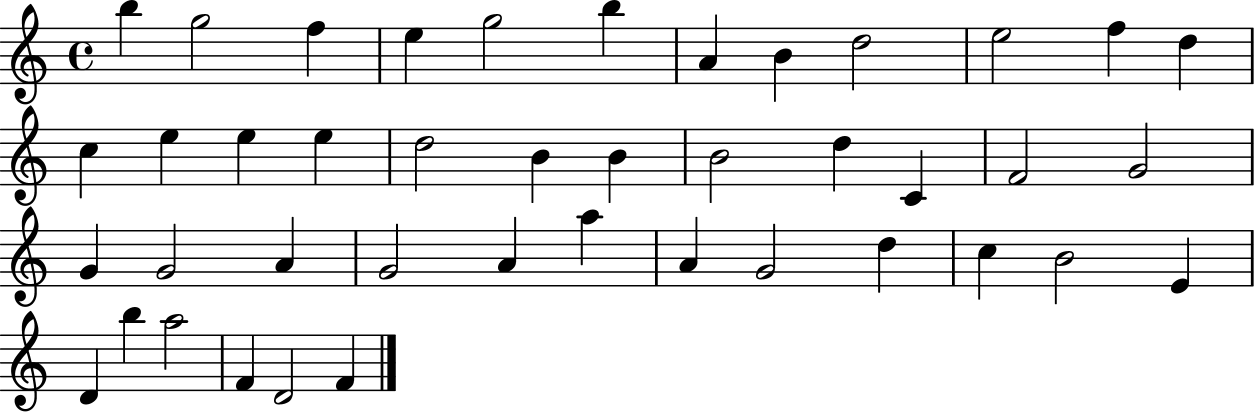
{
  \clef treble
  \time 4/4
  \defaultTimeSignature
  \key c \major
  b''4 g''2 f''4 | e''4 g''2 b''4 | a'4 b'4 d''2 | e''2 f''4 d''4 | \break c''4 e''4 e''4 e''4 | d''2 b'4 b'4 | b'2 d''4 c'4 | f'2 g'2 | \break g'4 g'2 a'4 | g'2 a'4 a''4 | a'4 g'2 d''4 | c''4 b'2 e'4 | \break d'4 b''4 a''2 | f'4 d'2 f'4 | \bar "|."
}